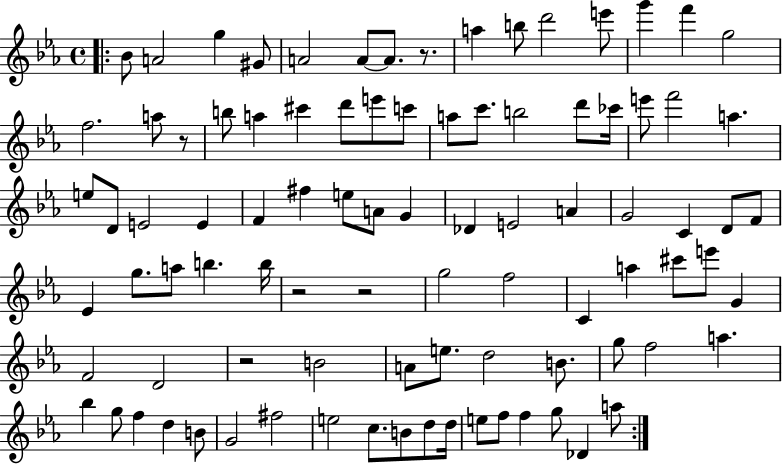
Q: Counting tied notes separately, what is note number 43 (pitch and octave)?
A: G4